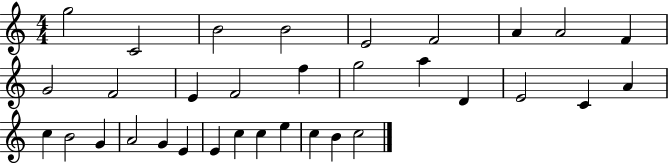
{
  \clef treble
  \numericTimeSignature
  \time 4/4
  \key c \major
  g''2 c'2 | b'2 b'2 | e'2 f'2 | a'4 a'2 f'4 | \break g'2 f'2 | e'4 f'2 f''4 | g''2 a''4 d'4 | e'2 c'4 a'4 | \break c''4 b'2 g'4 | a'2 g'4 e'4 | e'4 c''4 c''4 e''4 | c''4 b'4 c''2 | \break \bar "|."
}